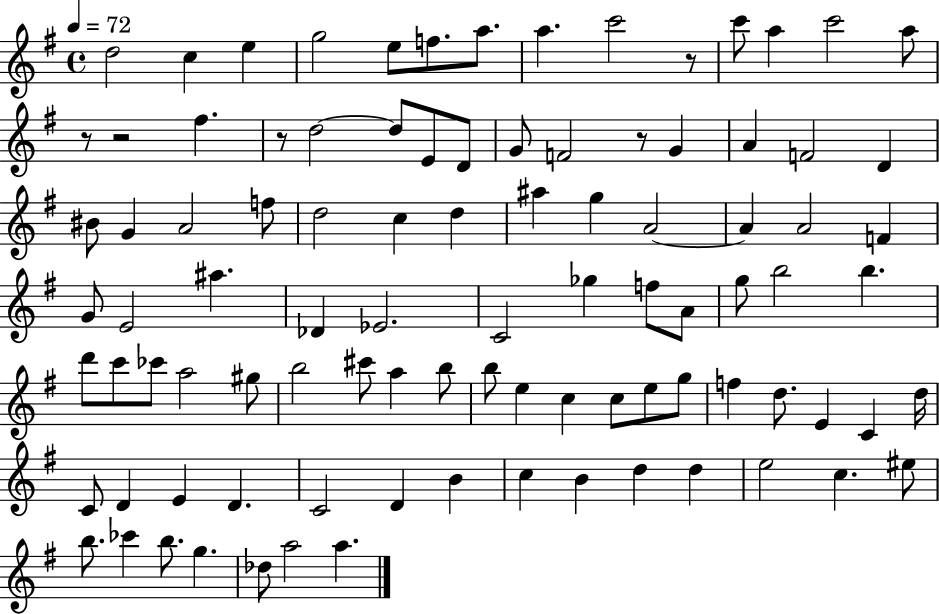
{
  \clef treble
  \time 4/4
  \defaultTimeSignature
  \key g \major
  \tempo 4 = 72
  d''2 c''4 e''4 | g''2 e''8 f''8. a''8. | a''4. c'''2 r8 | c'''8 a''4 c'''2 a''8 | \break r8 r2 fis''4. | r8 d''2~ d''8 e'8 d'8 | g'8 f'2 r8 g'4 | a'4 f'2 d'4 | \break bis'8 g'4 a'2 f''8 | d''2 c''4 d''4 | ais''4 g''4 a'2~ | a'4 a'2 f'4 | \break g'8 e'2 ais''4. | des'4 ees'2. | c'2 ges''4 f''8 a'8 | g''8 b''2 b''4. | \break d'''8 c'''8 ces'''8 a''2 gis''8 | b''2 cis'''8 a''4 b''8 | b''8 e''4 c''4 c''8 e''8 g''8 | f''4 d''8. e'4 c'4 d''16 | \break c'8 d'4 e'4 d'4. | c'2 d'4 b'4 | c''4 b'4 d''4 d''4 | e''2 c''4. eis''8 | \break b''8. ces'''4 b''8. g''4. | des''8 a''2 a''4. | \bar "|."
}